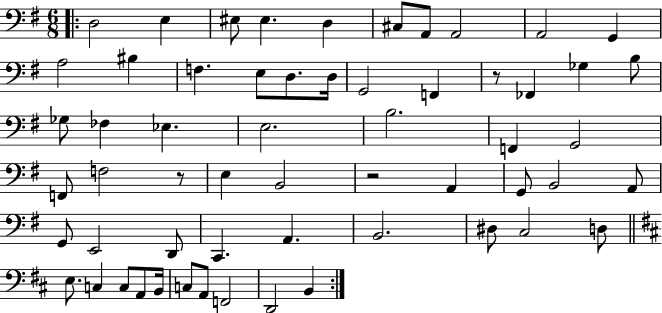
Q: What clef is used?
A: bass